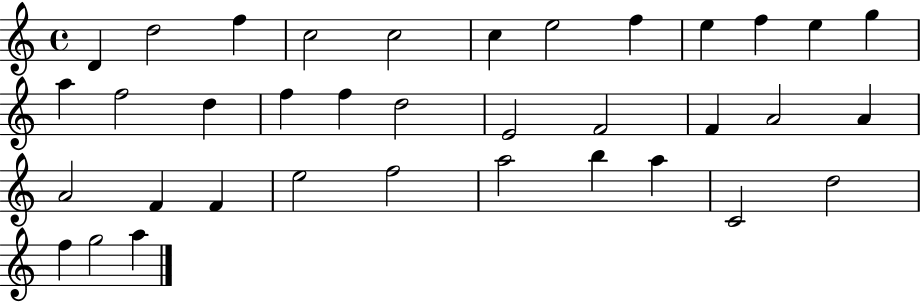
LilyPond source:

{
  \clef treble
  \time 4/4
  \defaultTimeSignature
  \key c \major
  d'4 d''2 f''4 | c''2 c''2 | c''4 e''2 f''4 | e''4 f''4 e''4 g''4 | \break a''4 f''2 d''4 | f''4 f''4 d''2 | e'2 f'2 | f'4 a'2 a'4 | \break a'2 f'4 f'4 | e''2 f''2 | a''2 b''4 a''4 | c'2 d''2 | \break f''4 g''2 a''4 | \bar "|."
}